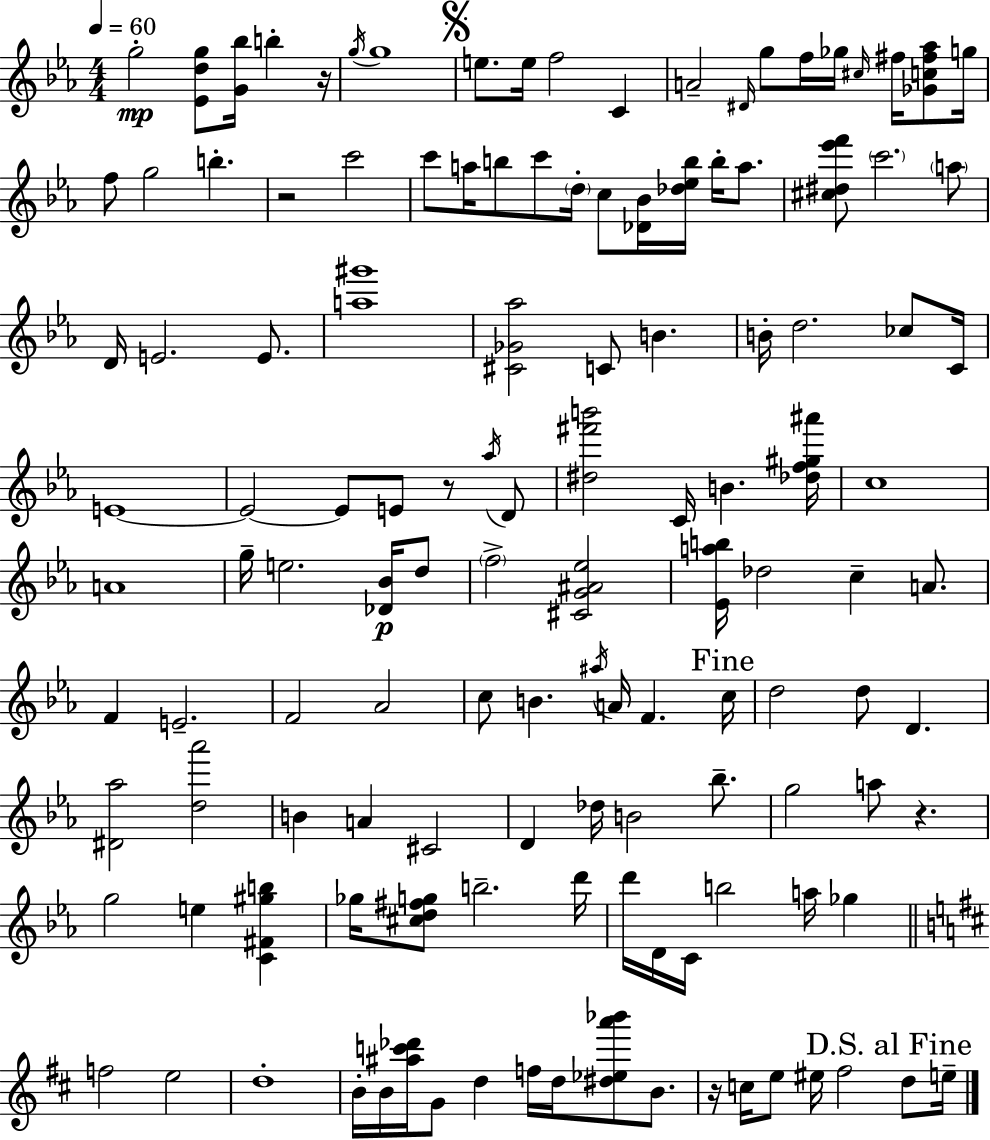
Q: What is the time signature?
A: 4/4